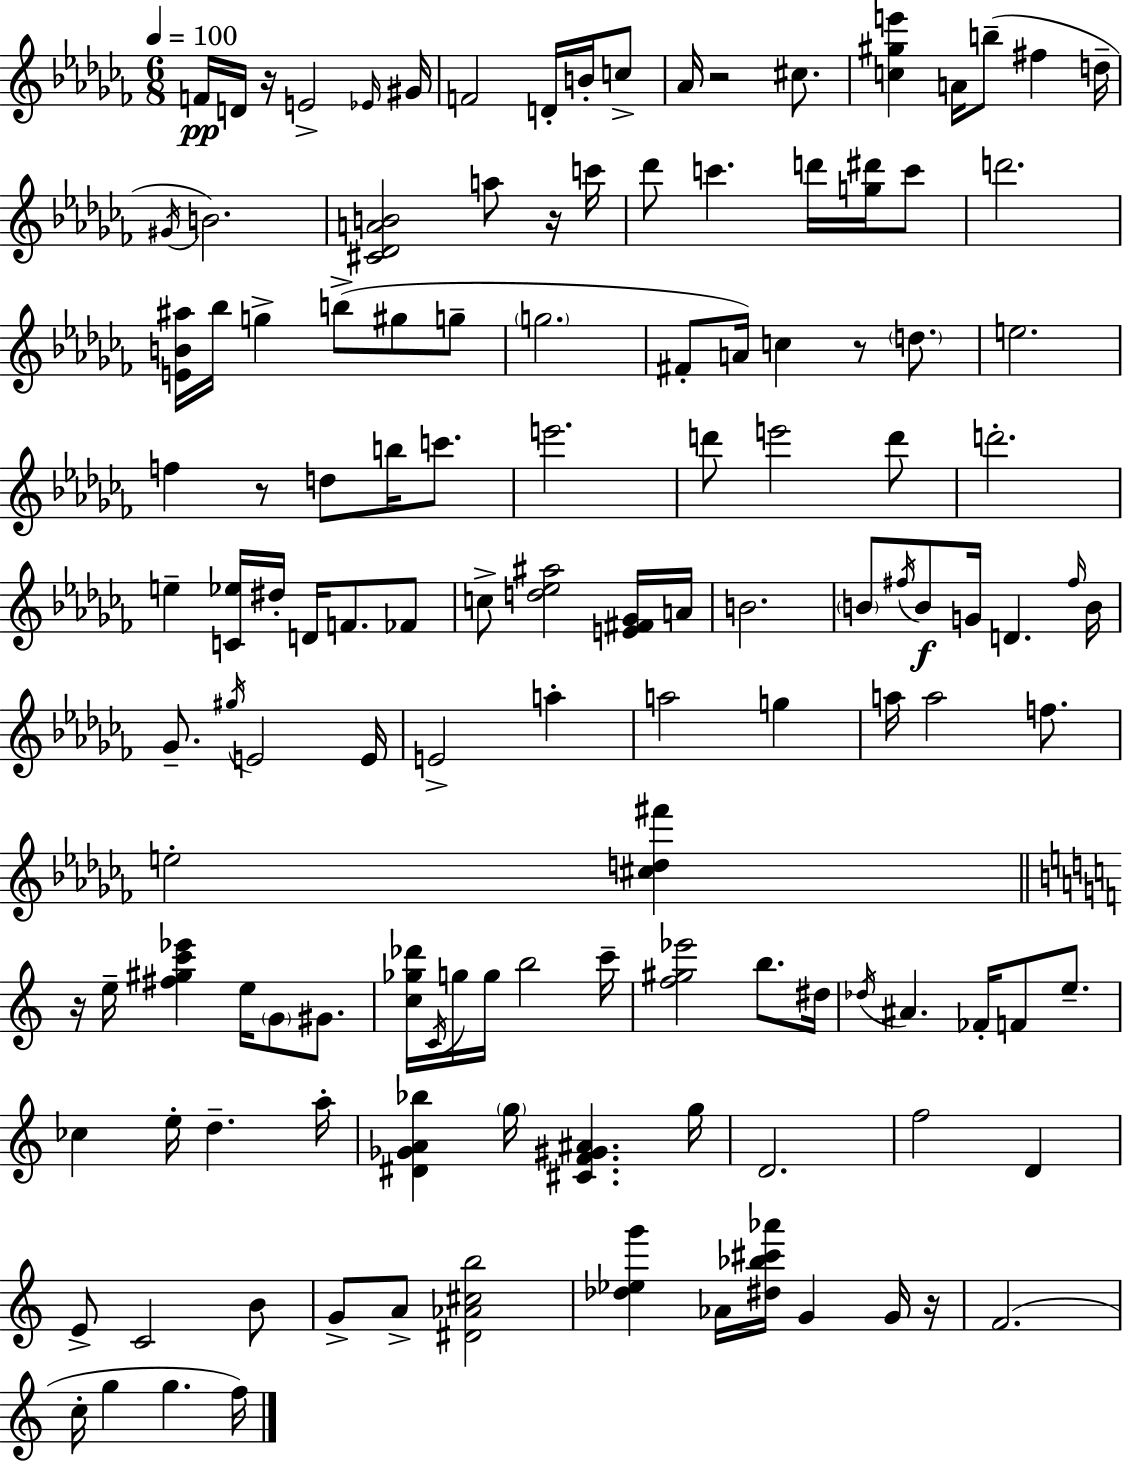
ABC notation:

X:1
T:
M:6/8
L:1/8
Q:1/4=100
K:Abm
!pp!=F/2 =D/2 z/2 !accent!=E4 {_E/2} ^G/2 | =F4 .=D/2 .=B/2 !accent!=c | A/2 z4 ^c3/2 | [=c^g=e']2 =A/2 (!tenuto!=b ^f2 !tenuto!=d/2 |
{/^G/2} =B6) | [^CD=A=B]4 =a z/2 =c'/2 | d' =c'3 =d'/2 [=g^d']/2 =c' | =d'6 |
[=E=B^a]/2 _b/2 !accent!=g2 (!accent!=b ^g !tenuto!=g | =g6 | .^F =A/2) =c2 z =d3/2 | =e6 |
=f2 z =d =b/2 =c'3/2 | =e'6 | =d' =e'4 =d' | .=d'6 |
!tenuto!=e2 [=C_e]/2 .^d/2 =D/2 =F3/2 _F | !accent!=c [=de^a]4 [=E^FG]/2 =A/2 | =B6 | =B {/^f/2} !f!=B =G/2 =D3 {^f/2} =B/2 |
!tenuto!G3/2 {/^g/2} =E4 =E/2 | !accent!=E4 .=a2 | =a4 =g2 | =a/2 =a4 =f3/2 |
.=e4 [^c=d^f']2 ||
K:C
z/2 !tenuto!e/2 [^f^gc'_e']2 =e/2 =G ^G3/2 | [c_g_d']/2 {/C/2} =g/2 =g/2 b4 !tenuto!c'/2 | [f^g_e']4 b3/2 ^d/2 | {/_d/2} ^A3 ._F/2 =F !tenuto!e3/2 |
_c2 .e/2 !tenuto!d3 .a/2 | [^D_GA_b]2 =g/2 [^CF^G^A]3 =g/2 | D6 | f4 D2 |
!accent!E C4 B | !accent!G !accent!A [^D_A^cb]4 | [_d_eg']2 _A/2 [^d_b^c'_a']/2 G2 G/2 z/2 | (F6 |
.c/2 g2 g3 f/2) |]